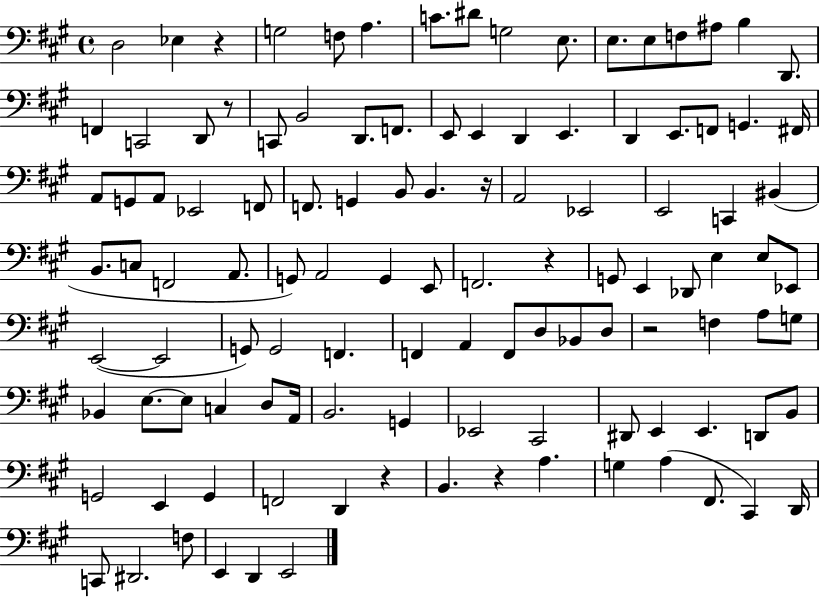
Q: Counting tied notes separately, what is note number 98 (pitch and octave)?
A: A3